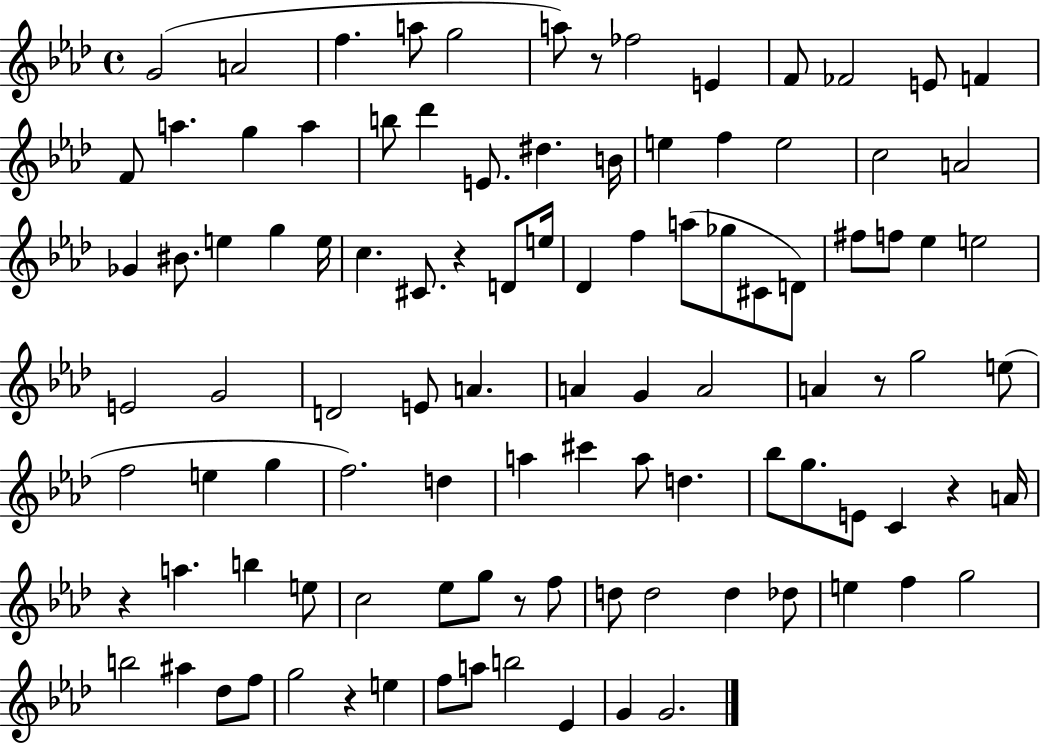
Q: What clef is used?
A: treble